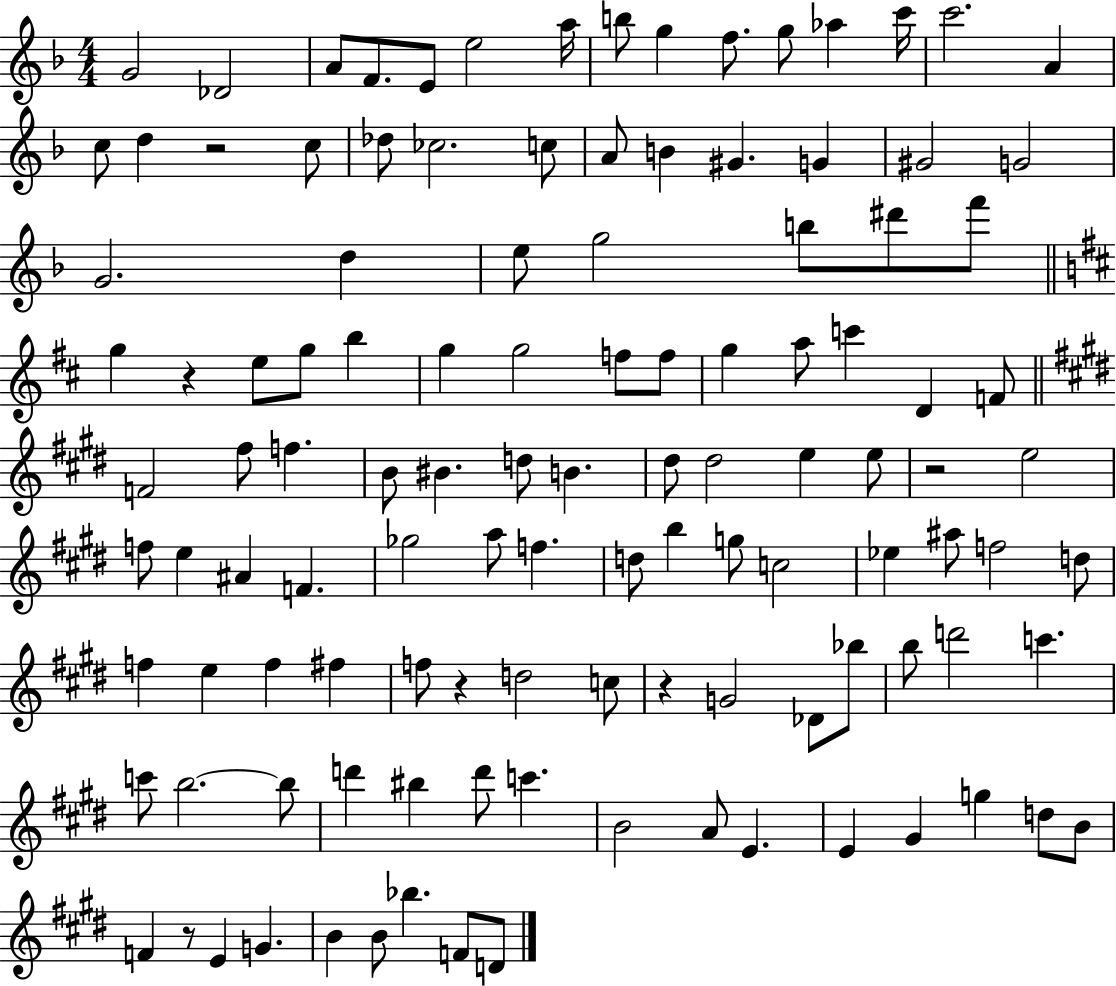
X:1
T:
M:4/4
L:1/8
K:F
G4 _D4 | A F3/2 E e4 a/2 | =b g2 f3/2 g _a2 c'/2 | c'6 A2 |
c d2 z4 c | _d _c6 =c | A =B2 ^G3 =G2 | ^G4 =G4 |
G6 d2 | e g4 =b ^d' f' ||
K:Bm
g2 z2 e g b2 | g2 g4 =f =f | g2 a =c'2 D2 =F ||
K:E
=F4 ^f =f3 | B ^B3 =d =B3 | d d4 e2 e | z4 e4 |
=f e2 ^A2 =F3 | _g4 a =f3 | =d b2 =g =c4 | _e2 ^a =f4 =d |
=f2 e2 =f2 ^f2 | =f z2 =d4 =c | z2 =G4 _D _b | b =d'4 =c'3 |
=c' b6- b | =d'2 ^b2 =d' =c'3 | B4 A E3 | E2 G2 =g2 =d B |
=F2 z E2 =G3 | B2 B _b3 =F =D |]